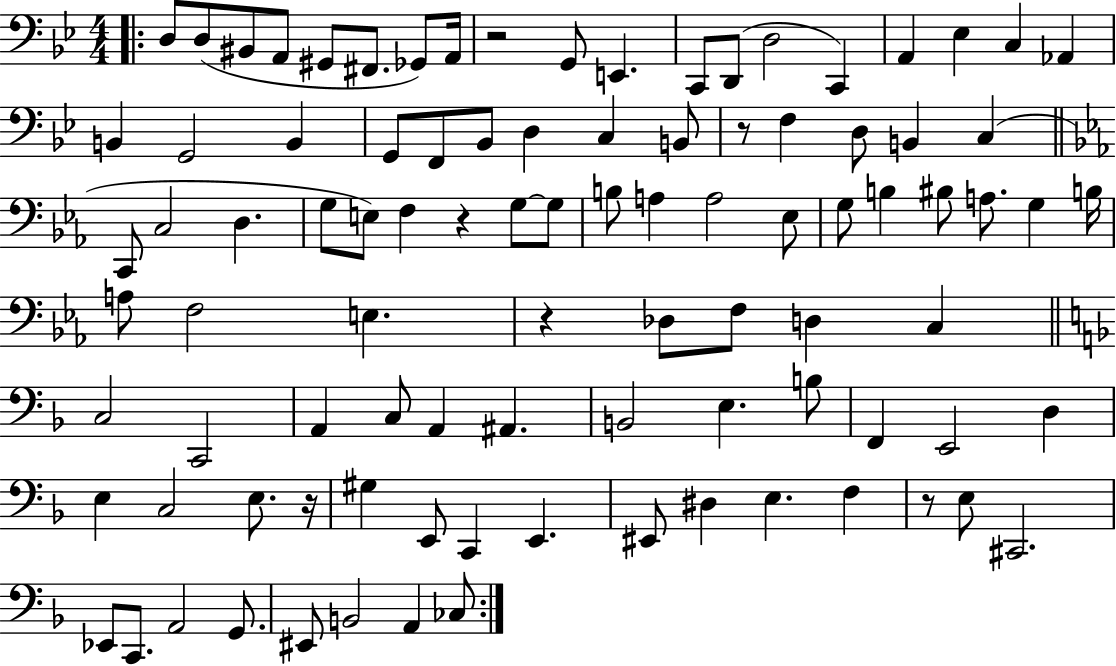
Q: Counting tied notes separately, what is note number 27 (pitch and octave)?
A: B2